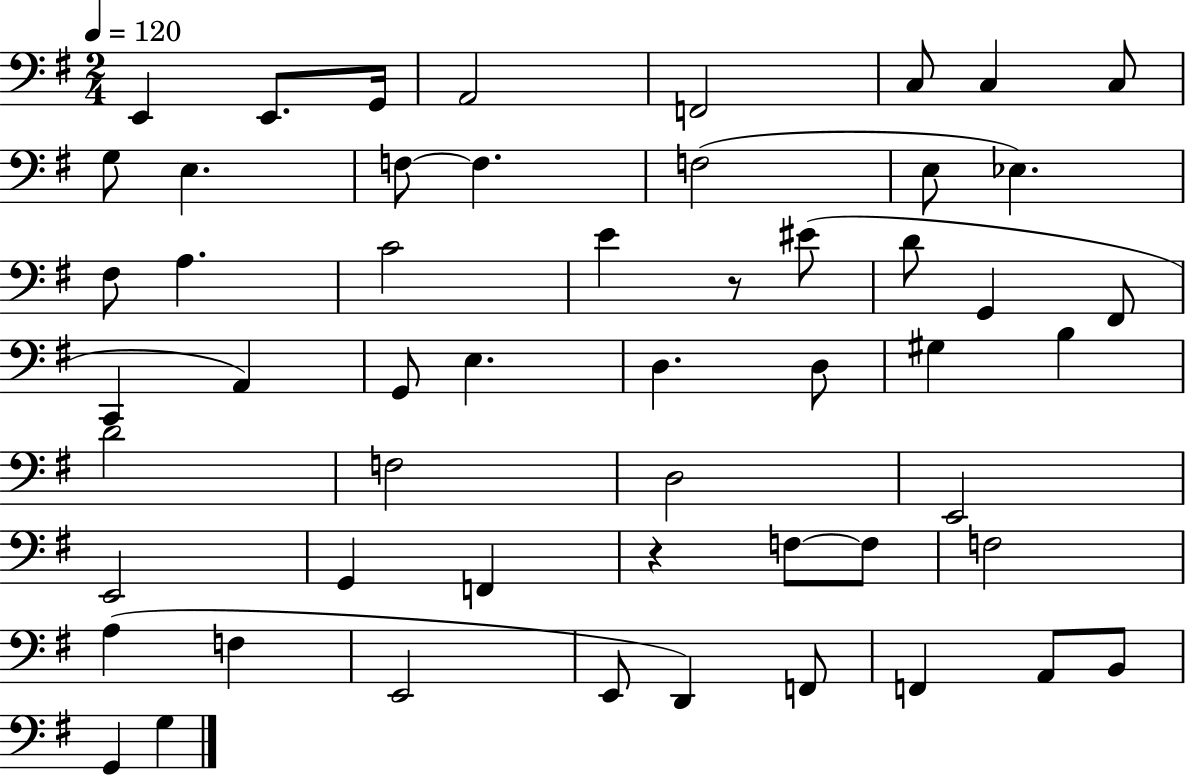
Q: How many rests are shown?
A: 2